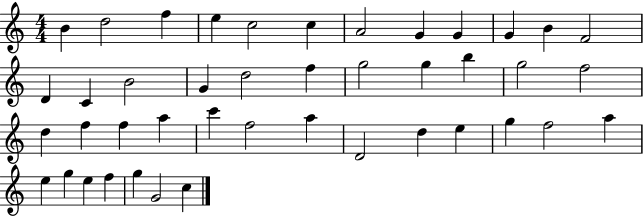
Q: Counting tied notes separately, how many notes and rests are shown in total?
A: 43